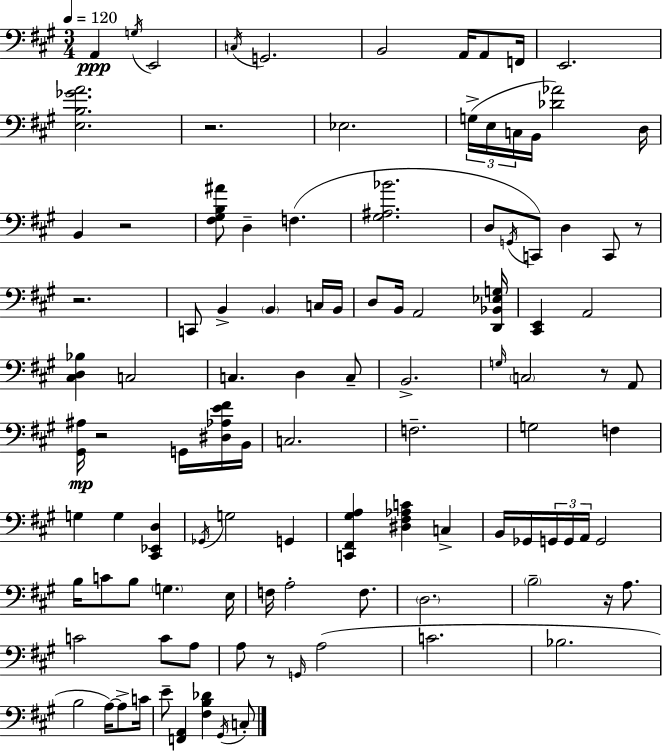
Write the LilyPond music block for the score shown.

{
  \clef bass
  \numericTimeSignature
  \time 3/4
  \key a \major
  \tempo 4 = 120
  a,4\ppp \acciaccatura { g16 } e,2 | \acciaccatura { c16 } g,2. | b,2 a,16 a,8 f,16 | e,2. | \break <e b ges' a'>2. | r2. | ees2. | \tuplet 3/2 { g16->( e16 c16 } b,16 <des' aes'>2) d16 | \break b,4 r2 | <fis gis b ais'>8 d4-- f4.( | <gis ais bes'>2. | d8 \acciaccatura { g,16 } c,8) d4 c,8 r8 | \break r2. | c,8 b,4-> \parenthesize b,4 c16 b,16 | d8 b,16 a,2 <d, bes, ees g>16 | <cis, e,>4 a,2 | \break <cis d bes>4 c2 | c4. d4 c8-- | b,2.-> | \grace { g16 } \parenthesize c2 r8 a,8 | \break <gis, ais>16\mp r2 g,16 <dis aes e' fis'>16 b,16 | c2. | f2.-- | g2 f4 | \break g4 g4 <cis, ees, d>4 | \acciaccatura { ges,16 } g2 g,4 | <c, fis, gis a>4 <dis fis aes c'>4 c4-> | b,16 ges,16 \tuplet 3/2 { g,16 g,16 a,16 } g,2 | \break b16 c'8 b8 \parenthesize g4. e16 | f16 a2-. f8. | \parenthesize d2. | \parenthesize b2-- r16 a8. | \break c'2 c'8 a8 | a8 r8 \grace { g,16 } a2( | c'2. | bes2. | \break b2 a16~) a8-> c'16 | e'8-- <f, a,>4 <fis b des'>4 \acciaccatura { gis,16 } c8-. | \bar "|."
}